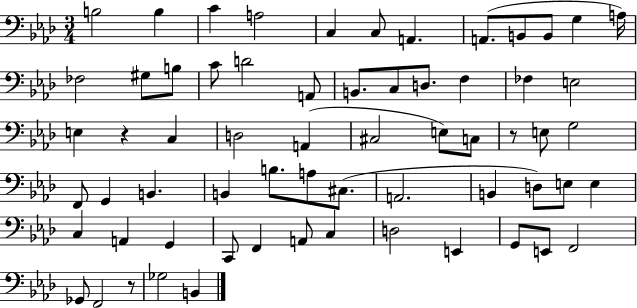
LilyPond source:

{
  \clef bass
  \numericTimeSignature
  \time 3/4
  \key aes \major
  b2 b4 | c'4 a2 | c4 c8 a,4. | a,8.( b,8 b,8 g4 a16) | \break fes2 gis8 b8 | c'8 d'2 a,8 | b,8. c8 d8. f4 | fes4 e2 | \break e4 r4 c4 | d2 a,4( | cis2 e8) c8 | r8 e8 g2 | \break f,8 g,4 b,4. | b,4 b8. a8 cis8.( | a,2. | b,4 d8) e8 e4 | \break c4 a,4 g,4 | c,8 f,4 a,8 c4 | d2 e,4 | g,8 e,8 f,2 | \break ges,8 f,2 r8 | ges2 b,4 | \bar "|."
}